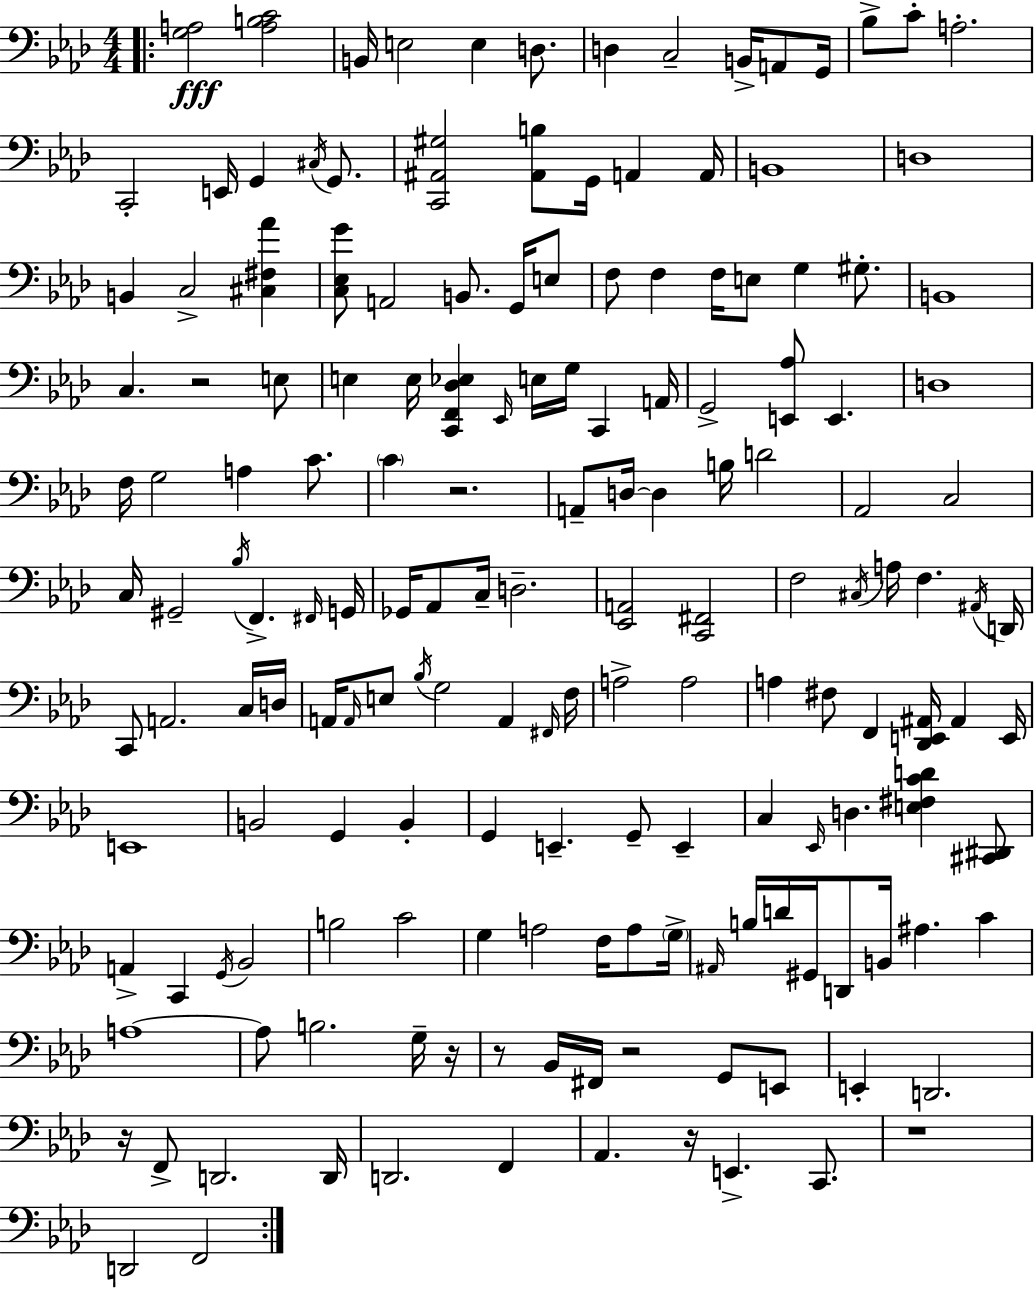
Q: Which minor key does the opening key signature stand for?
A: F minor